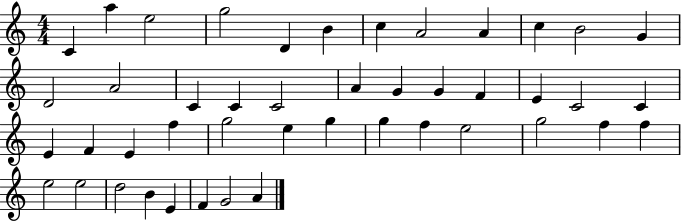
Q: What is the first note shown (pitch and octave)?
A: C4